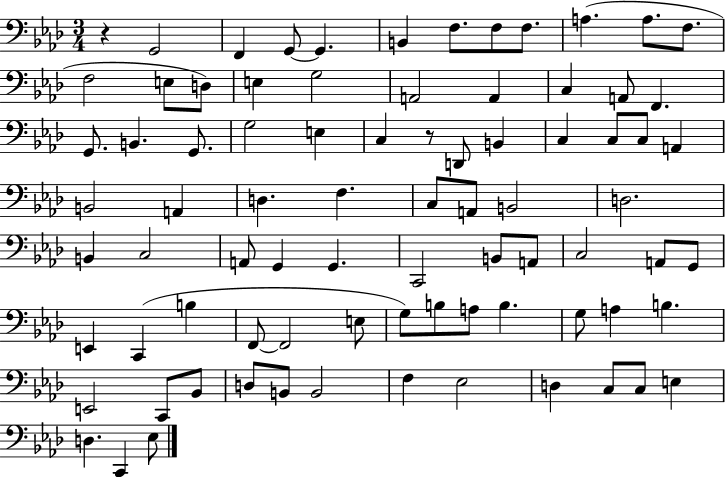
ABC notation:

X:1
T:
M:3/4
L:1/8
K:Ab clef=bass
z2 G,,4 | F,,2 G,,- G,,3 | =B,,2 F,3/2 F, F,3/2 | (=A,3 =A,3/2 F,3/2 |
F,4 =E, =D,) | =E,2 G,4 | =A,,4 =A,,2 | C,2 =A,, F,,3 |
G,,3/2 =B,,3 G,,3/2 | G,4 =E,2 | C,2 z =D,, =B,,2 | C,2 C, C, =A,,2 |
=B,,4 =A,,2 | =D,3 F,3 | C, =A,, =B,,4 | =D,6 |
=B,,2 C,4 | =A,, G,,2 G,,3 | C,,4 =B,, =A,, | C,4 =A,, G,, |
=E,,2 (C,,2 =B,2 | F,,- F,,4 =E, | G,) =B, =A, =B,3 | G, =A,2 =B,3 |
=E,,4 C,, B,, | =D, =B,, =B,,4 | F,2 E,4 | =D,2 C, C, =E,2 |
=D,3 C,,2 E, |]